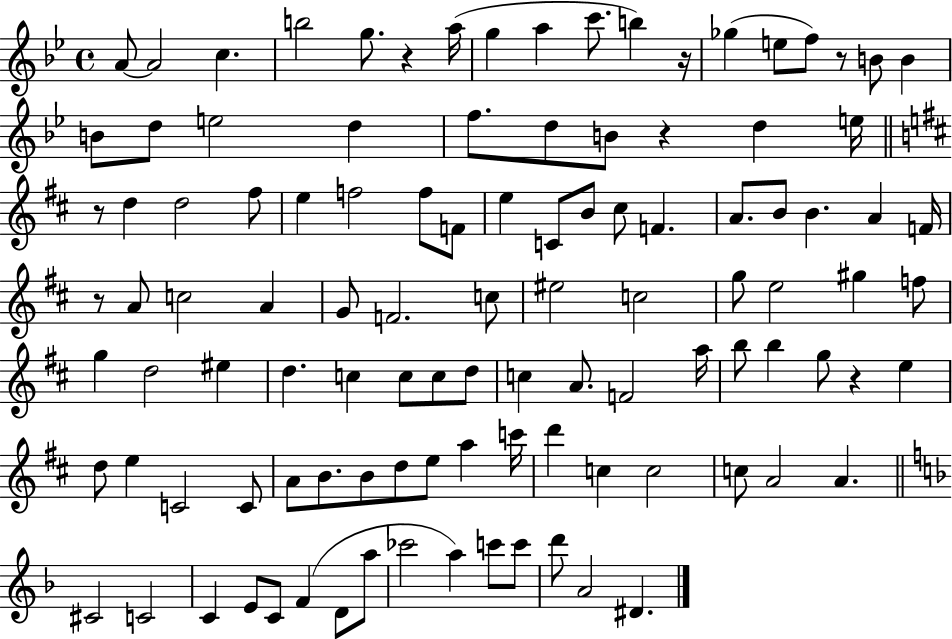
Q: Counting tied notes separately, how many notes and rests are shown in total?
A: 108